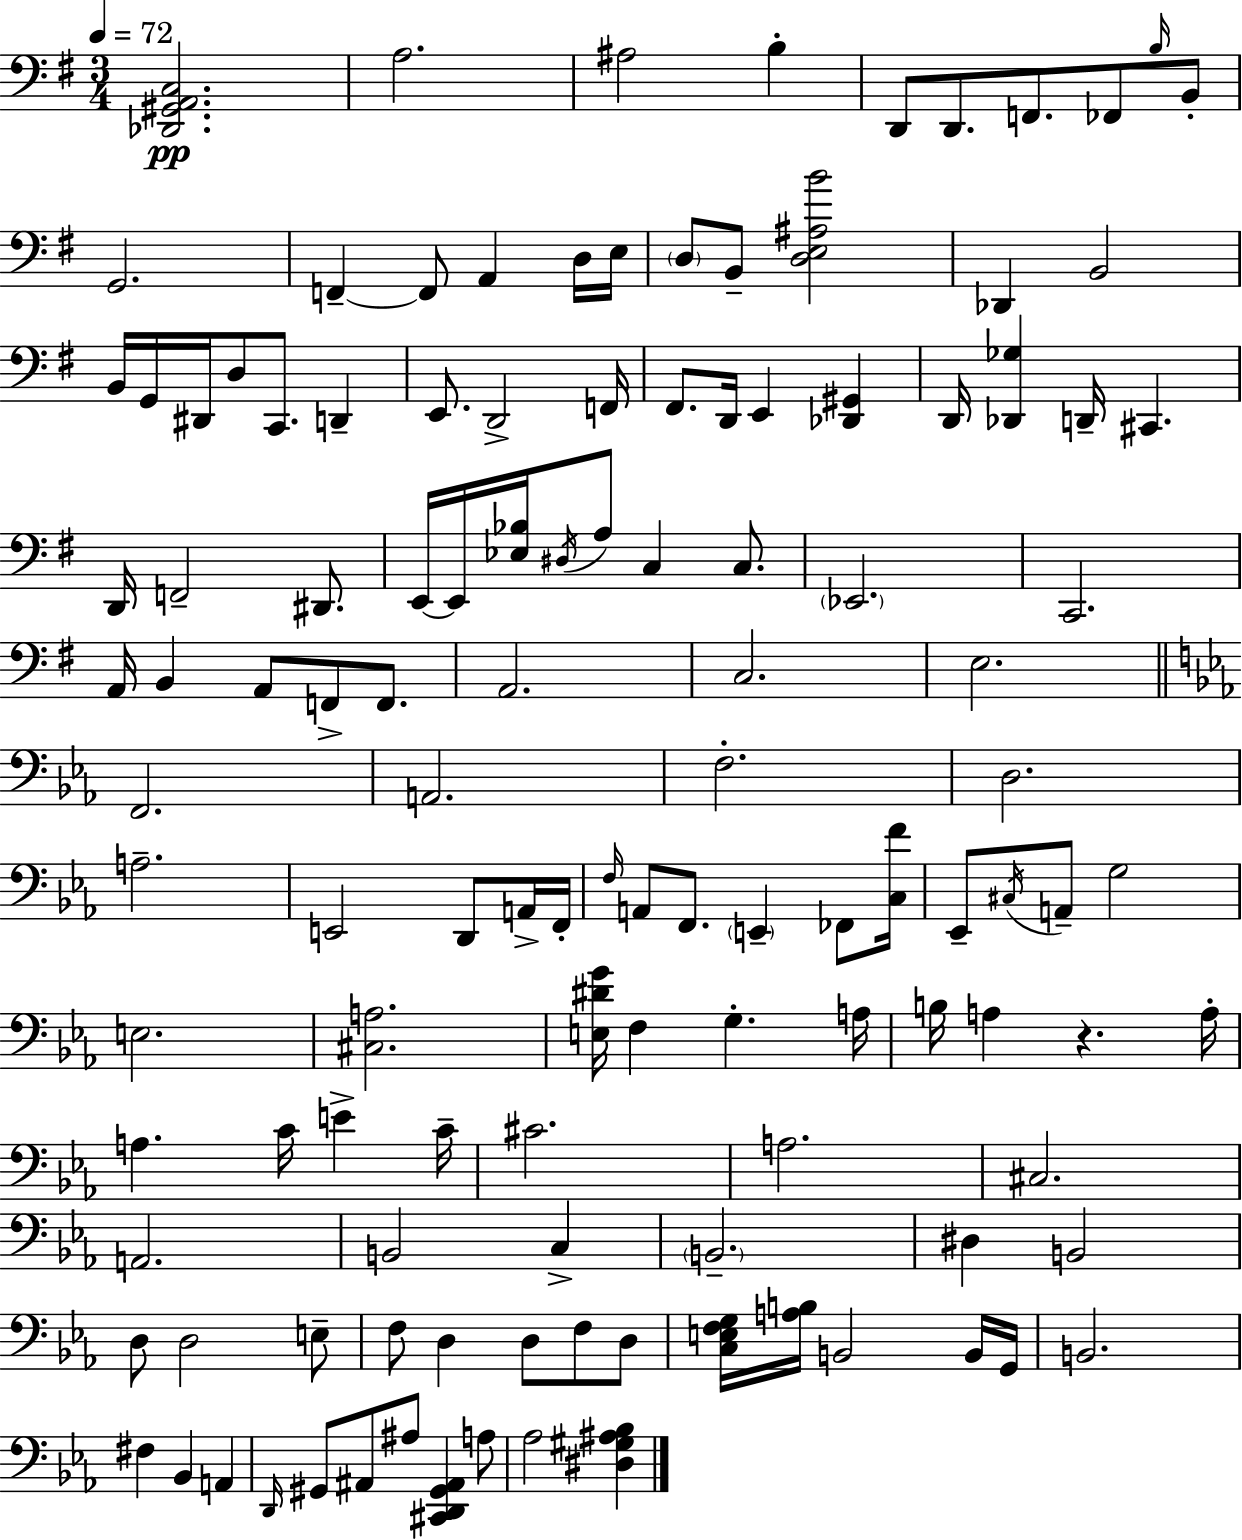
[Db2,G#2,A2,C3]/h. A3/h. A#3/h B3/q D2/e D2/e. F2/e. Fb2/e {B3/s} B2/e G2/h. F2/q F2/e A2/q D3/s E3/s D3/e B2/e [D3,E3,A#3,B4]/h Db2/q B2/h B2/s G2/s D#2/s D3/e C2/e. D2/q E2/e. D2/h F2/s F#2/e. D2/s E2/q [Db2,G#2]/q D2/s [Db2,Gb3]/q D2/s C#2/q. D2/s F2/h D#2/e. E2/s E2/s [Eb3,Bb3]/s {D#3/s} A3/e C3/q C3/e. Eb2/h. C2/h. A2/s B2/q A2/e F2/e F2/e. A2/h. C3/h. E3/h. F2/h. A2/h. F3/h. D3/h. A3/h. E2/h D2/e A2/s F2/s {F3/s} A2/e F2/e. E2/q Fb2/e [C3,F4]/s Eb2/e {C#3/s} A2/e G3/h E3/h. [C#3,A3]/h. [E3,D#4,G4]/s F3/q G3/q. A3/s B3/s A3/q R/q. A3/s A3/q. C4/s E4/q C4/s C#4/h. A3/h. C#3/h. A2/h. B2/h C3/q B2/h. D#3/q B2/h D3/e D3/h E3/e F3/e D3/q D3/e F3/e D3/e [C3,E3,F3,G3]/s [A3,B3]/s B2/h B2/s G2/s B2/h. F#3/q Bb2/q A2/q {D2/s} G#2/e A#2/e A#3/e [C#2,D2,G#2,A#2]/q A3/e Ab3/h [D#3,G#3,A#3,Bb3]/q